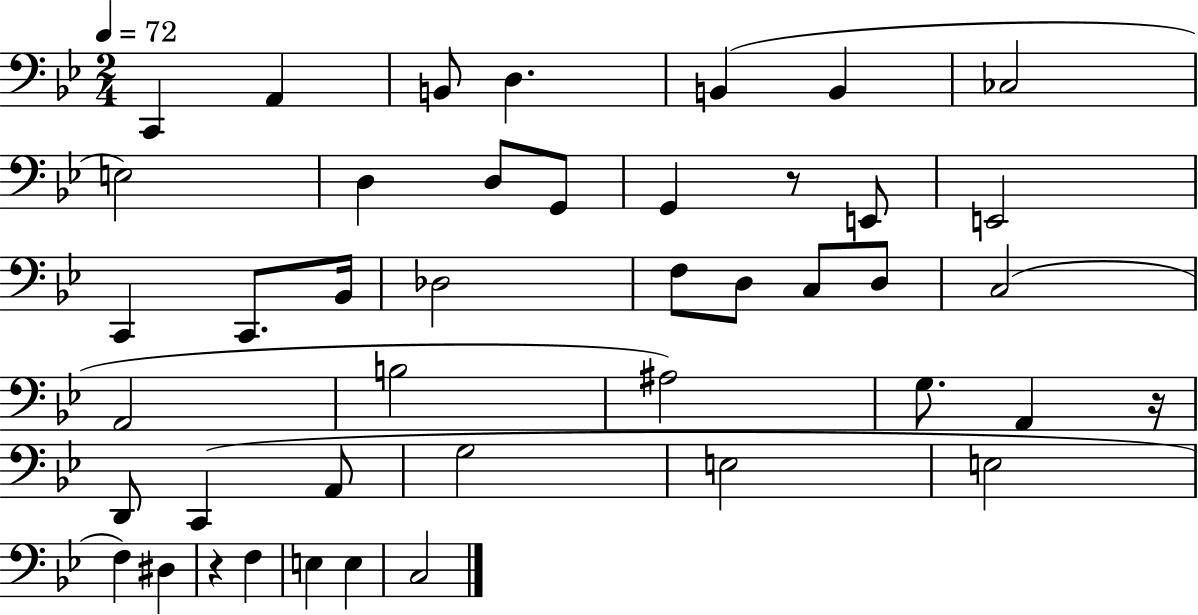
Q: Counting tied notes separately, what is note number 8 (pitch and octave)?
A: E3